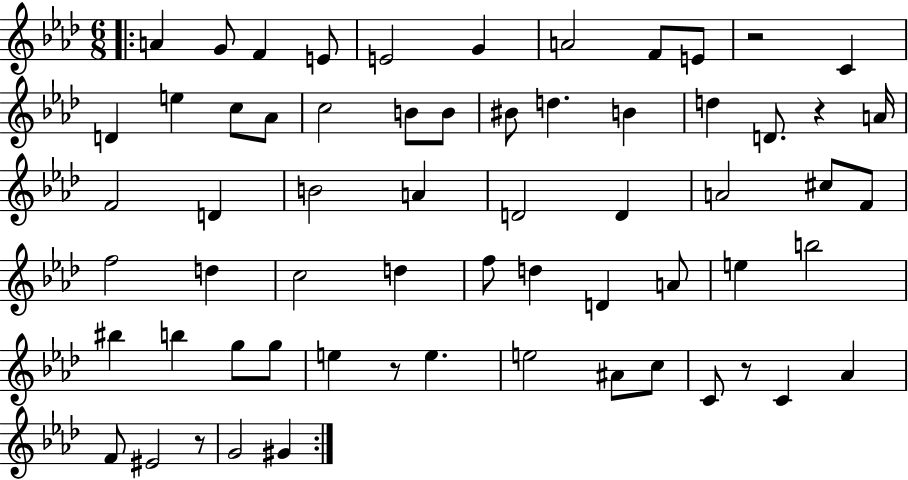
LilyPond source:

{
  \clef treble
  \numericTimeSignature
  \time 6/8
  \key aes \major
  \repeat volta 2 { \bar ".|:" a'4 g'8 f'4 e'8 | e'2 g'4 | a'2 f'8 e'8 | r2 c'4 | \break d'4 e''4 c''8 aes'8 | c''2 b'8 b'8 | bis'8 d''4. b'4 | d''4 d'8. r4 a'16 | \break f'2 d'4 | b'2 a'4 | d'2 d'4 | a'2 cis''8 f'8 | \break f''2 d''4 | c''2 d''4 | f''8 d''4 d'4 a'8 | e''4 b''2 | \break bis''4 b''4 g''8 g''8 | e''4 r8 e''4. | e''2 ais'8 c''8 | c'8 r8 c'4 aes'4 | \break f'8 eis'2 r8 | g'2 gis'4 | }
}